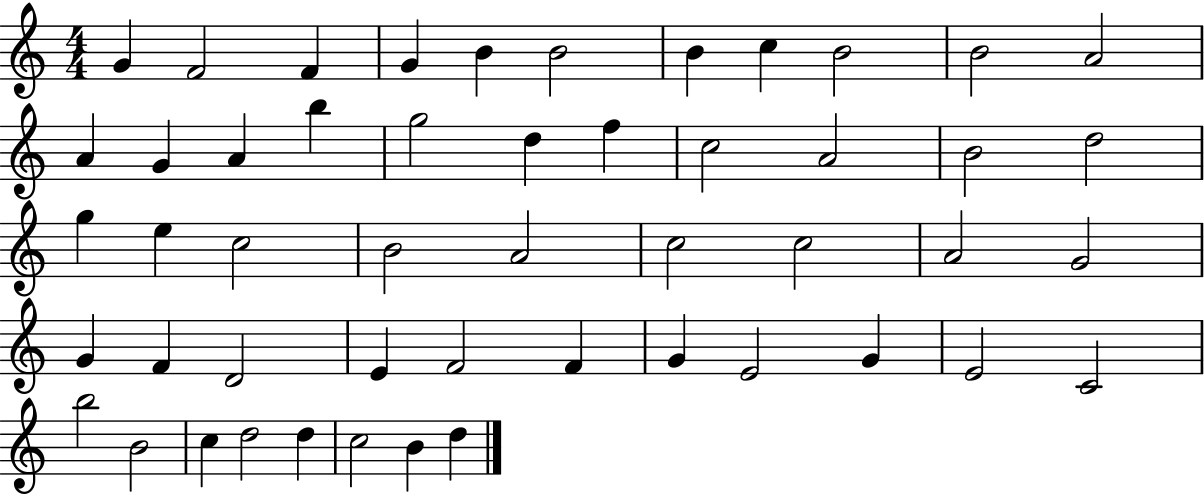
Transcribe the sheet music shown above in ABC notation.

X:1
T:
M:4/4
L:1/8
K:C
G2 F4 F2 | G2 B2 B4 | B2 c2 B4 | B4 A4 |
A2 G2 A2 b2 | g4 d2 f2 | c4 A4 | B4 d4 |
g2 e2 c4 | B4 A4 | c4 c4 | A4 G4 |
G2 F2 D4 | E2 F4 F2 | G2 E4 G2 | E4 C4 |
b4 B4 | c2 d4 d2 | c4 B2 d2 |]